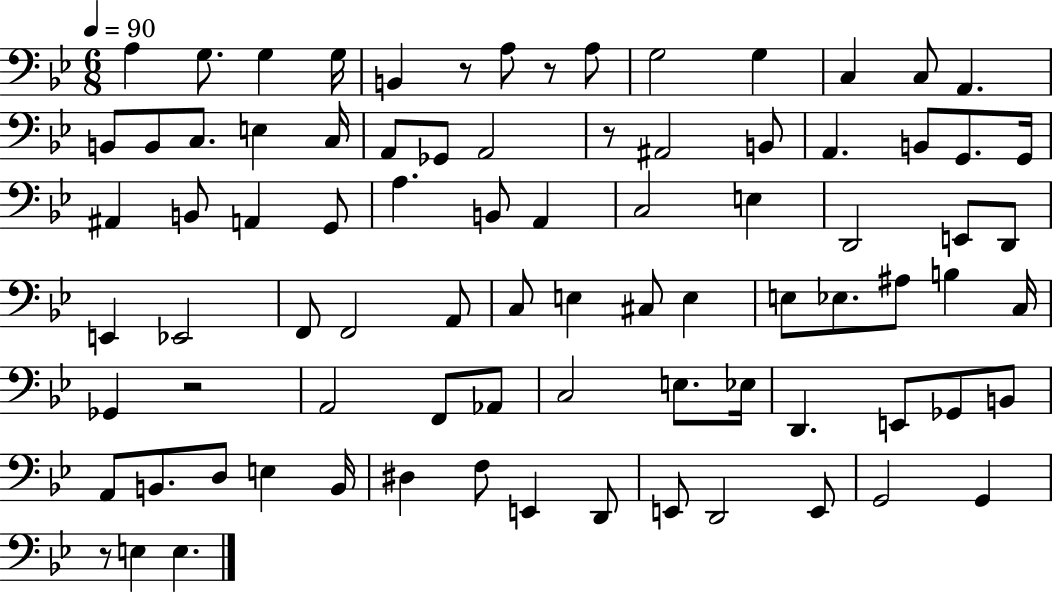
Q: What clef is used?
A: bass